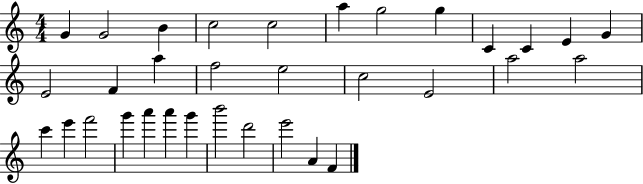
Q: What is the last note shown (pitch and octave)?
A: F4